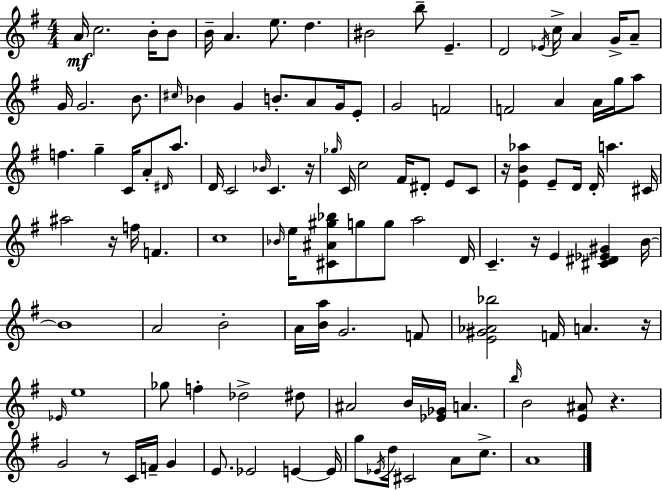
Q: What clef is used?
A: treble